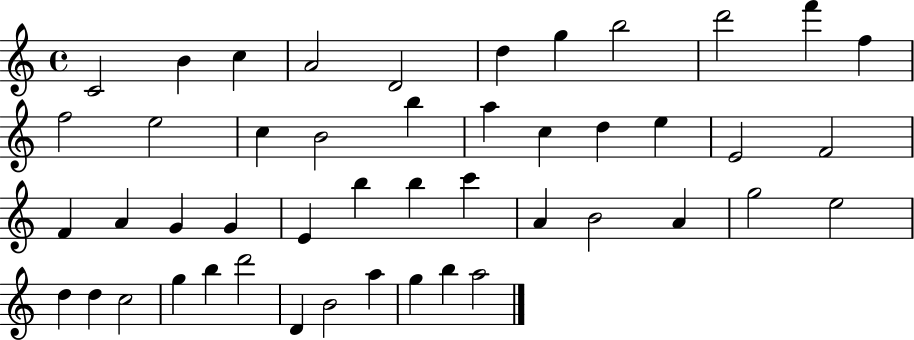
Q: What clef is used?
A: treble